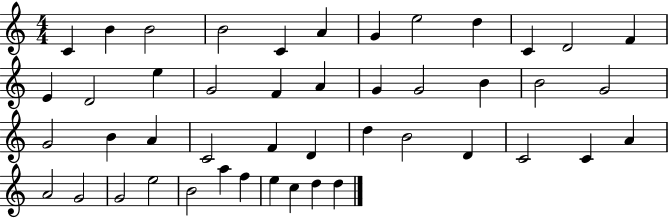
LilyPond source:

{
  \clef treble
  \numericTimeSignature
  \time 4/4
  \key c \major
  c'4 b'4 b'2 | b'2 c'4 a'4 | g'4 e''2 d''4 | c'4 d'2 f'4 | \break e'4 d'2 e''4 | g'2 f'4 a'4 | g'4 g'2 b'4 | b'2 g'2 | \break g'2 b'4 a'4 | c'2 f'4 d'4 | d''4 b'2 d'4 | c'2 c'4 a'4 | \break a'2 g'2 | g'2 e''2 | b'2 a''4 f''4 | e''4 c''4 d''4 d''4 | \break \bar "|."
}